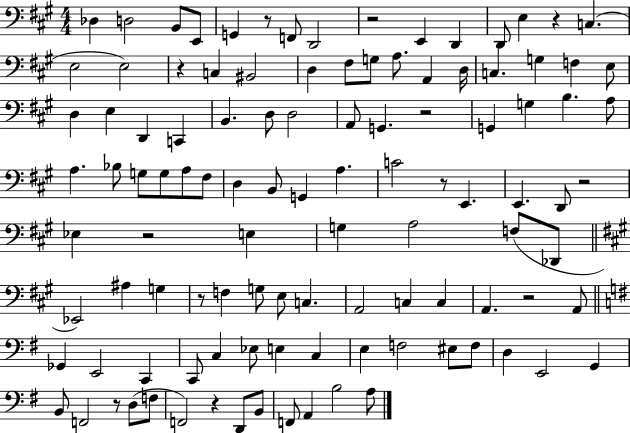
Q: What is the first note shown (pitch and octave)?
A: Db3